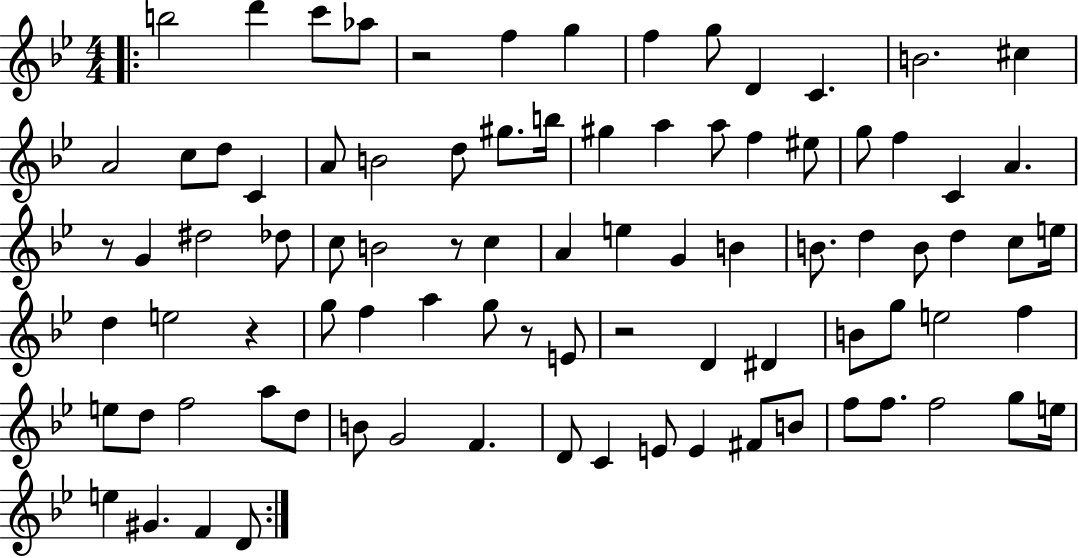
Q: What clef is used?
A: treble